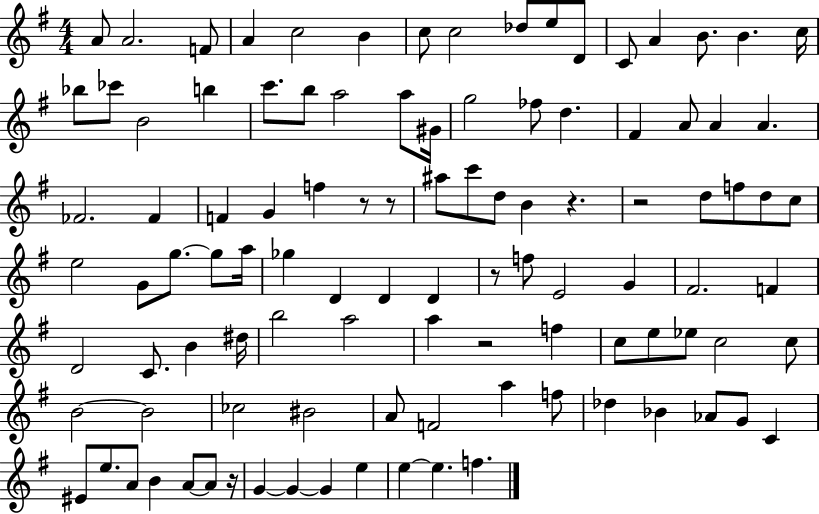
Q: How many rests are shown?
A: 7